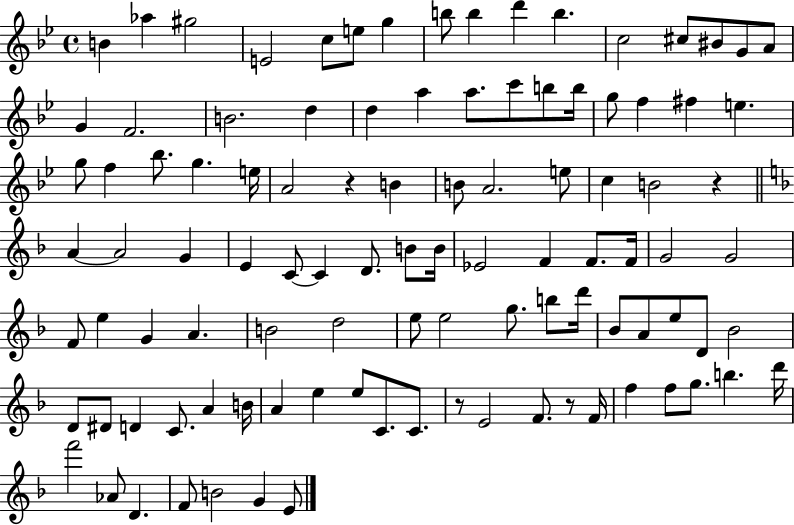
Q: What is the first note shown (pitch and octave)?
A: B4